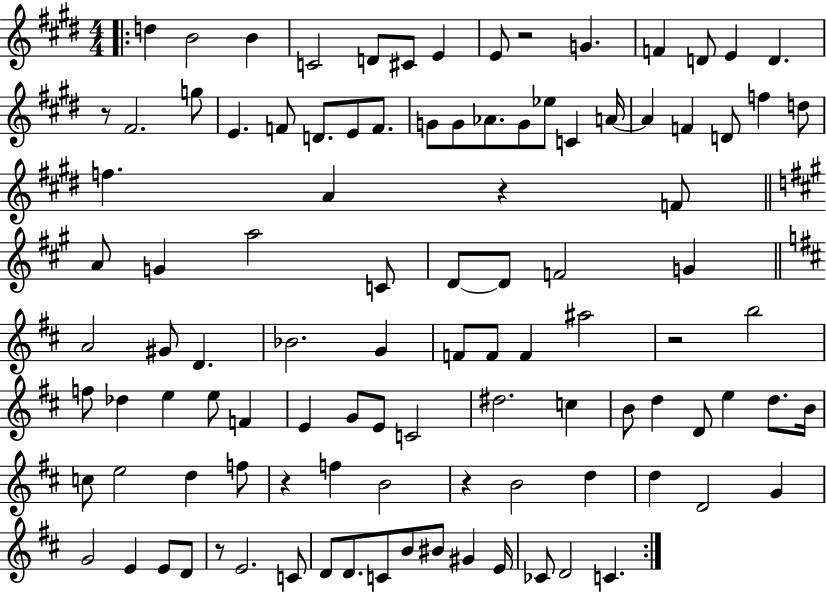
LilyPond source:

{
  \clef treble
  \numericTimeSignature
  \time 4/4
  \key e \major
  \repeat volta 2 { \bar ".|:" d''4 b'2 b'4 | c'2 d'8 cis'8 e'4 | e'8 r2 g'4. | f'4 d'8 e'4 d'4. | \break r8 fis'2. g''8 | e'4. f'8 d'8. e'8 f'8. | g'8 g'8 aes'8. g'8 ees''8 c'4 a'16~ | a'4 f'4 d'8 f''4 d''8 | \break f''4. a'4 r4 f'8 | \bar "||" \break \key a \major a'8 g'4 a''2 c'8 | d'8~ d'8 f'2 g'4 | \bar "||" \break \key d \major a'2 gis'8 d'4. | bes'2. g'4 | f'8 f'8 f'4 ais''2 | r2 b''2 | \break f''8 des''4 e''4 e''8 f'4 | e'4 g'8 e'8 c'2 | dis''2. c''4 | b'8 d''4 d'8 e''4 d''8. b'16 | \break c''8 e''2 d''4 f''8 | r4 f''4 b'2 | r4 b'2 d''4 | d''4 d'2 g'4 | \break g'2 e'4 e'8 d'8 | r8 e'2. c'8 | d'8 d'8. c'8 b'8 bis'8 gis'4 e'16 | ces'8 d'2 c'4. | \break }
}